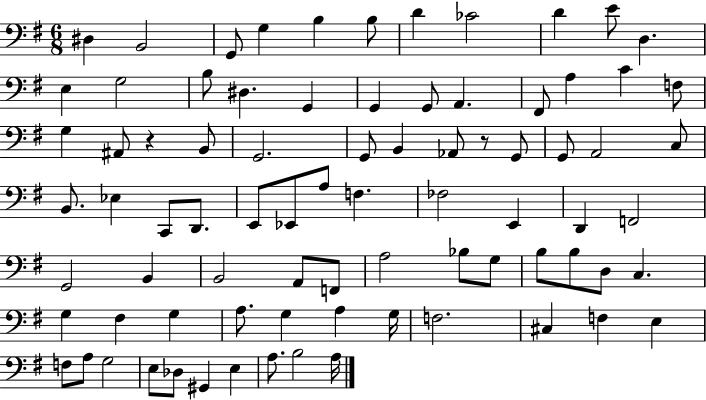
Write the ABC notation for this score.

X:1
T:
M:6/8
L:1/8
K:G clef=bass
^D,2 B,,4 | G,, G,2 B,2 B, | D2 _C4 | D2 E D,3 |
E,2 G,4 | B, ^D,3 G,,2 | G,,2 G,, A,,3 | F,, A,2 C2 =F, |
G,2 ^A,, z2 B,, | G,,6 | G,, B,,2 _A,, z G,, | G,, A,,4 C, |
B,,3/2 _E,2 C,, D,,3/2 | E,, _E,, A, =F,3 | _F,4 E,,2 | D,,2 =F,,4 |
G,,4 B,,2 | B,,4 A,, =F,, | A,4 _B, G, | B, B, D, C,3 |
G,2 F,2 G,2 | A,3/2 G,2 A,2 G,/2 | =F,6 | ^C,2 =F,2 E,2 |
=F, A, G,4 | E, _D, ^G,,2 E,2 | A,3/2 B,4 A,/2 |]